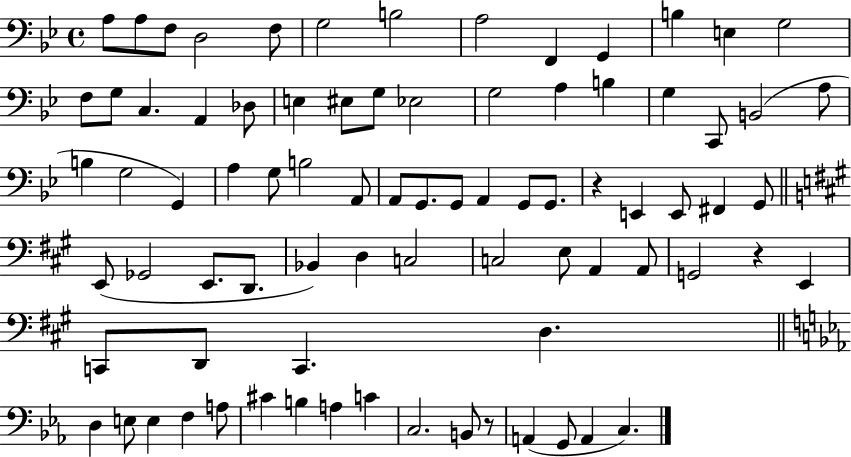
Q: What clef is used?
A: bass